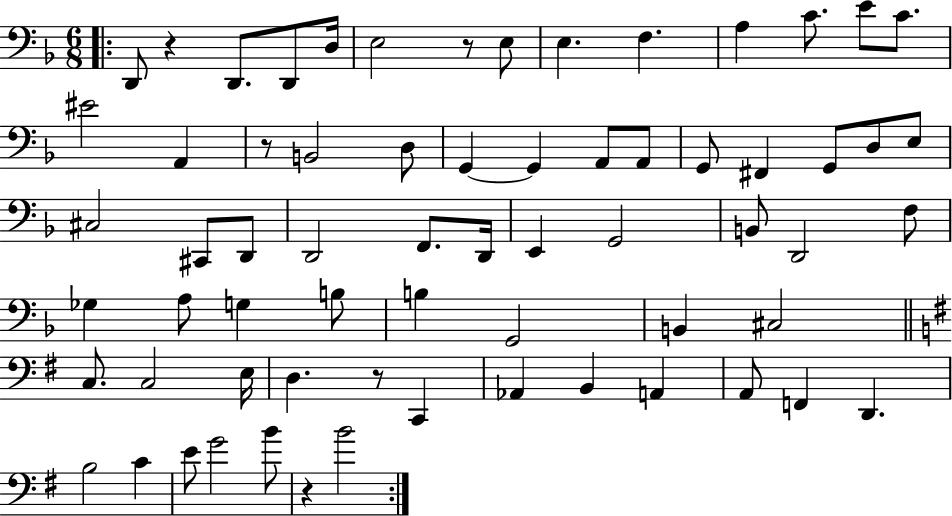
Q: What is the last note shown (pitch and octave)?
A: B4